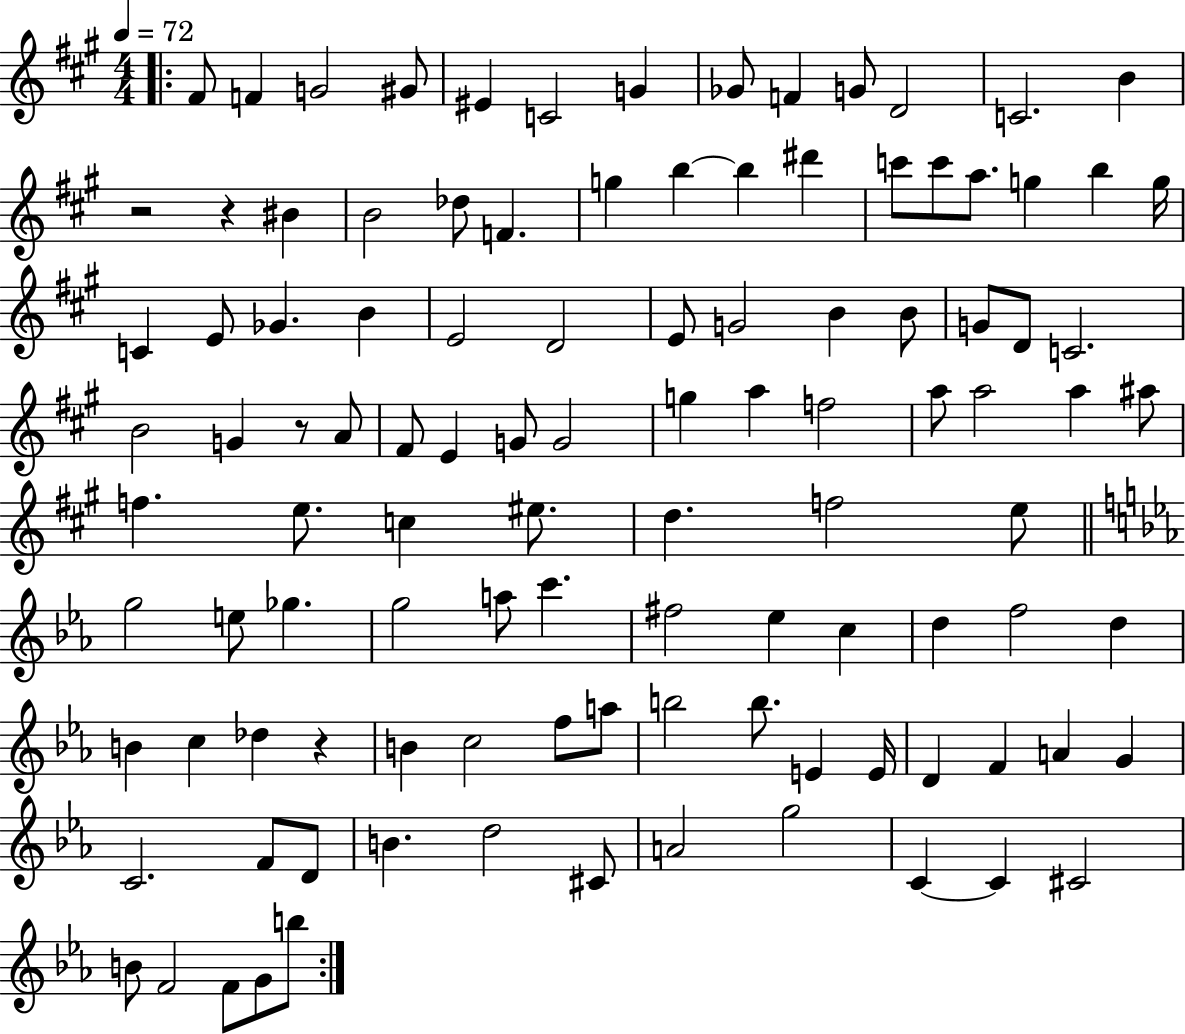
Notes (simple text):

F#4/e F4/q G4/h G#4/e E#4/q C4/h G4/q Gb4/e F4/q G4/e D4/h C4/h. B4/q R/h R/q B#4/q B4/h Db5/e F4/q. G5/q B5/q B5/q D#6/q C6/e C6/e A5/e. G5/q B5/q G5/s C4/q E4/e Gb4/q. B4/q E4/h D4/h E4/e G4/h B4/q B4/e G4/e D4/e C4/h. B4/h G4/q R/e A4/e F#4/e E4/q G4/e G4/h G5/q A5/q F5/h A5/e A5/h A5/q A#5/e F5/q. E5/e. C5/q E#5/e. D5/q. F5/h E5/e G5/h E5/e Gb5/q. G5/h A5/e C6/q. F#5/h Eb5/q C5/q D5/q F5/h D5/q B4/q C5/q Db5/q R/q B4/q C5/h F5/e A5/e B5/h B5/e. E4/q E4/s D4/q F4/q A4/q G4/q C4/h. F4/e D4/e B4/q. D5/h C#4/e A4/h G5/h C4/q C4/q C#4/h B4/e F4/h F4/e G4/e B5/e